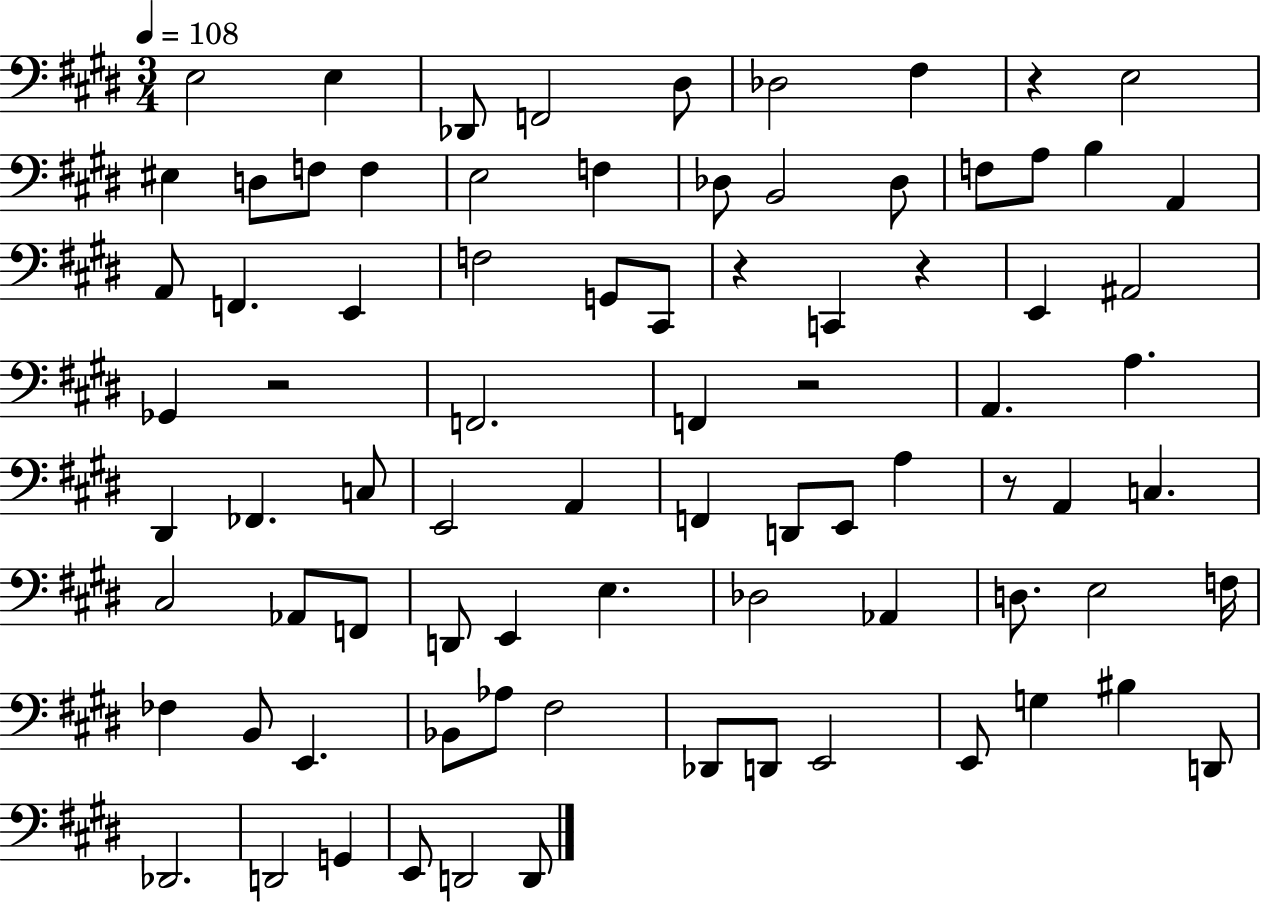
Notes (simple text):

E3/h E3/q Db2/e F2/h D#3/e Db3/h F#3/q R/q E3/h E#3/q D3/e F3/e F3/q E3/h F3/q Db3/e B2/h Db3/e F3/e A3/e B3/q A2/q A2/e F2/q. E2/q F3/h G2/e C#2/e R/q C2/q R/q E2/q A#2/h Gb2/q R/h F2/h. F2/q R/h A2/q. A3/q. D#2/q Fb2/q. C3/e E2/h A2/q F2/q D2/e E2/e A3/q R/e A2/q C3/q. C#3/h Ab2/e F2/e D2/e E2/q E3/q. Db3/h Ab2/q D3/e. E3/h F3/s Fb3/q B2/e E2/q. Bb2/e Ab3/e F#3/h Db2/e D2/e E2/h E2/e G3/q B#3/q D2/e Db2/h. D2/h G2/q E2/e D2/h D2/e